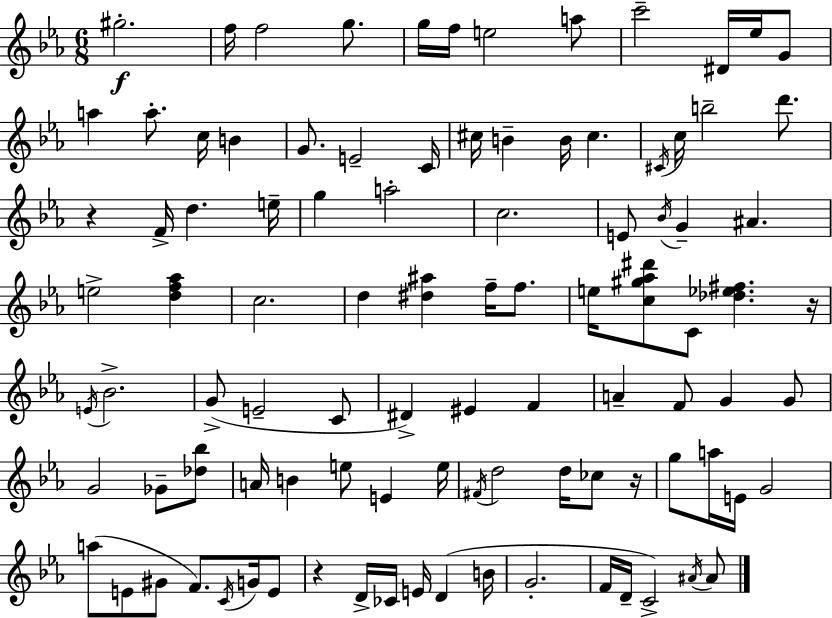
{
  \clef treble
  \numericTimeSignature
  \time 6/8
  \key c \minor
  gis''2.-.\f | f''16 f''2 g''8. | g''16 f''16 e''2 a''8 | c'''2-- dis'16 ees''16 g'8 | \break a''4 a''8.-. c''16 b'4 | g'8. e'2-- c'16 | cis''16 b'4-- b'16 cis''4. | \acciaccatura { cis'16 } c''16 b''2-- d'''8. | \break r4 f'16-> d''4. e''16-- | g''4 a''2-. | c''2. | e'8 \acciaccatura { bes'16 } g'4-- ais'4. | \break e''2-> <d'' f'' aes''>4 | c''2. | d''4 <dis'' ais''>4 f''16-- f''8. | e''16 <c'' gis'' aes'' dis'''>8 c'8 <des'' ees'' fis''>4. r16 | \break \acciaccatura { e'16 } bes'2.-> | g'8->( e'2-- c'8 | dis'4->) eis'4 f'4 | a'4-- f'8 g'4 g'8 | \break g'2 ges'8-- <des'' bes''>8 | a'16 b'4 e''8 e'4 e''16 | \acciaccatura { fis'16 } d''2 d''16 ces''8 r16 | g''8 a''16 e'16 g'2 | \break a''8( e'8 gis'8 f'8.) \acciaccatura { c'16 } g'16 e'8 | r4 d'16-> ces'16 e'16 d'4( b'16 | g'2.-. | f'16 d'16-- c'2->) \acciaccatura { ais'16 } ais'8 | \break \bar "|."
}